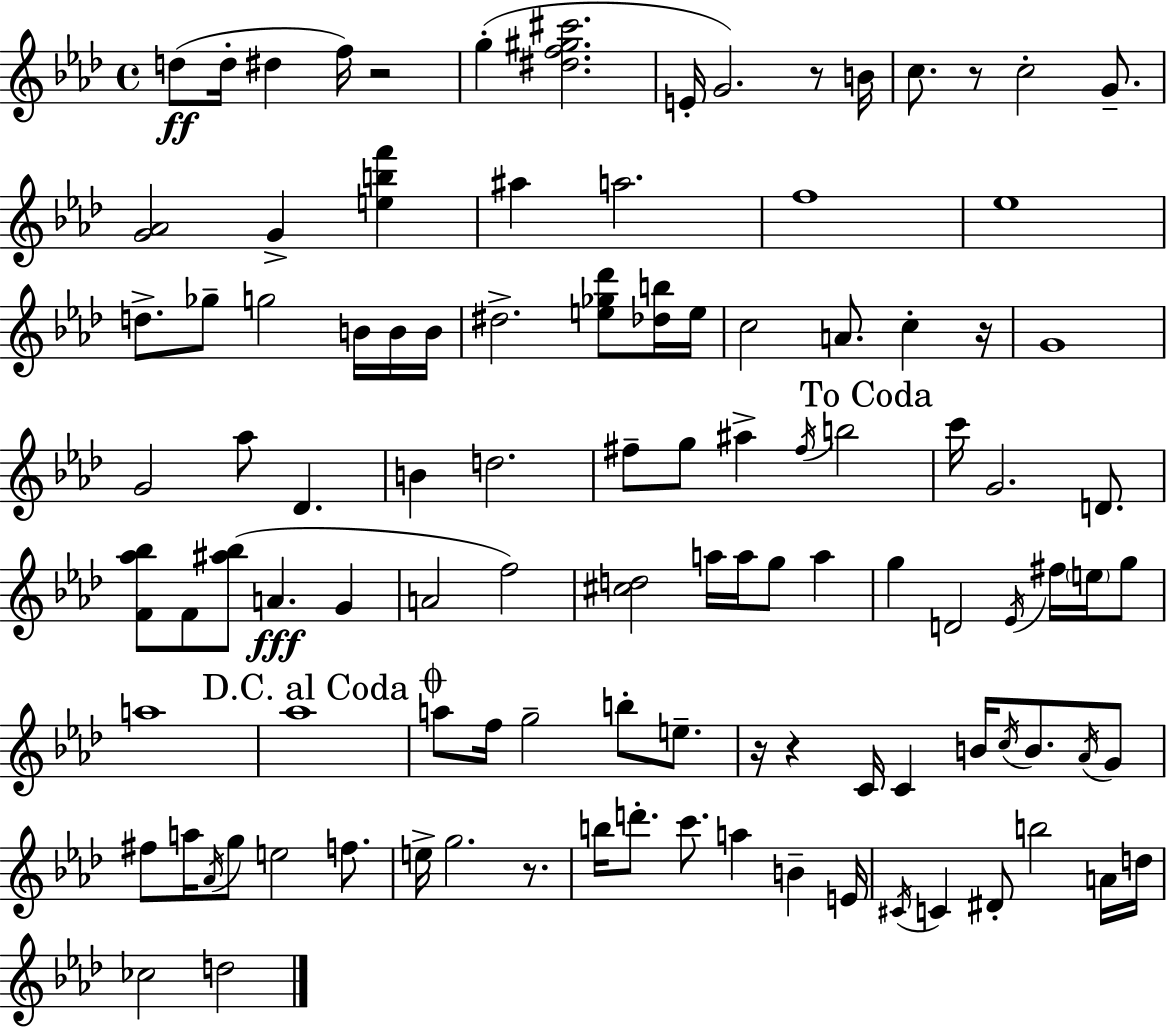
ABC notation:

X:1
T:
M:C
L:1/8
K:Fm
(!ff!=d .=d/2 ^d2 f/2) z4 | (.g2 [^df^g^c']6 | .=E/2 G6) z =B/2 | c3/2 z .c4 !tenuto!G3/2 |
[GA]4 !accent!G2 [=e=bf']2 | ^a2 =a6 | f8 | e8 |
!accent!=d3/2 !tenuto!_g =g4 =B/2 =B/2 =B/2 | !accent!^d6 [=e_g_d'] [_d=b]/2 =e/2 | c4 =A3/2 .c2 z/2 | G8 |
G4 a D3 | =B2 =d6 | !tenuto!^f g !accent!^a2 {/^f/2} =b4 "^To Coda"| c'/2 G6 =D3/2 |
[Fab] F ([^ab] !fff!=A3 G2 | =A4 f4) | [^c=d]4 =a/2 =a/2 g =a2 | g2 =D4 {/E/2} ^f/2 =e/2 g |
=a8 | a8 "^D.C. al Coda"| !coda!=a f/2 !tenuto!g4 .=b !tenuto!=e3/2 | z/2 z2 C/2 C2 =B/2 {/c/2} =B3/2 {/A/2} G |
^f =a/2 {/_A/2} g =e4 =f3/2 | !accent!=e/2 g6 z3/2 | =b/2 .=d'3/2 c'3/2 =a2 !tenuto!=B2 =E/2 | {/^C/2} =C2 .^D =b4 =A/2 =d/2 |
_c4 =d4 |]